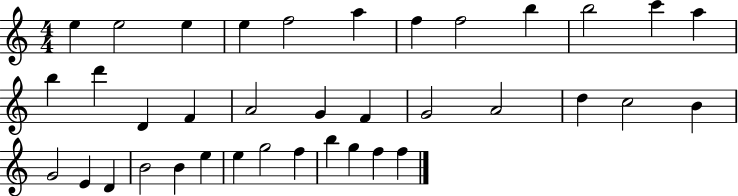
X:1
T:
M:4/4
L:1/8
K:C
e2 e4 e2 | e2 f4 a2 | f2 f4 b2 | b4 c'2 a2 |
b2 d'2 D2 F2 | A4 G2 F2 | G4 A4 | d2 c4 B2 |
G4 E2 D2 | B4 B2 e2 | e2 g4 f2 | b2 g2 f2 f2 |]